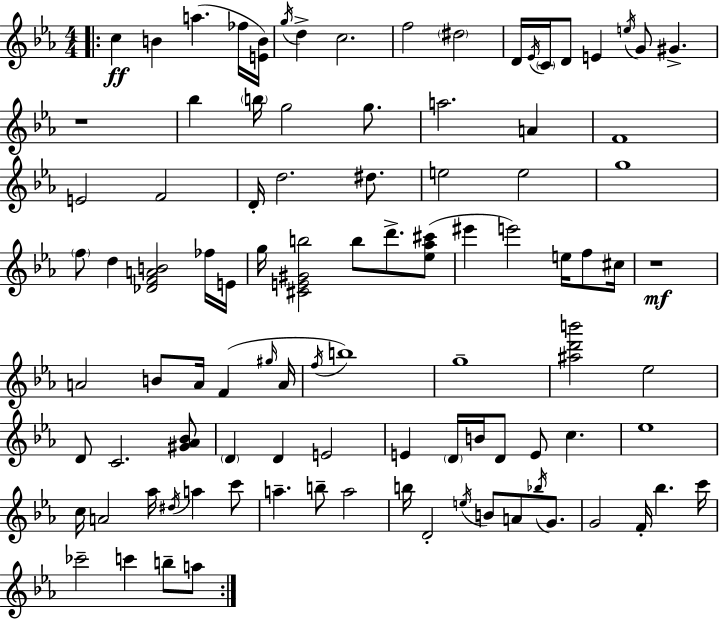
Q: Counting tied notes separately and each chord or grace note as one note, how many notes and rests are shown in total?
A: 98